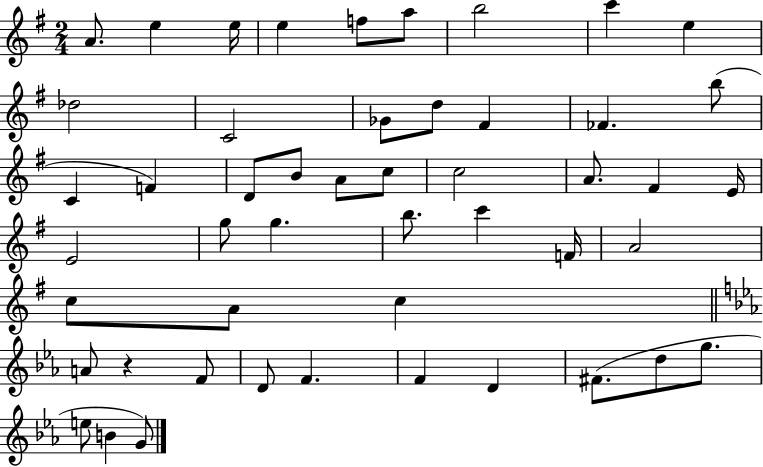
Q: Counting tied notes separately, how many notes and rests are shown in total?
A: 49